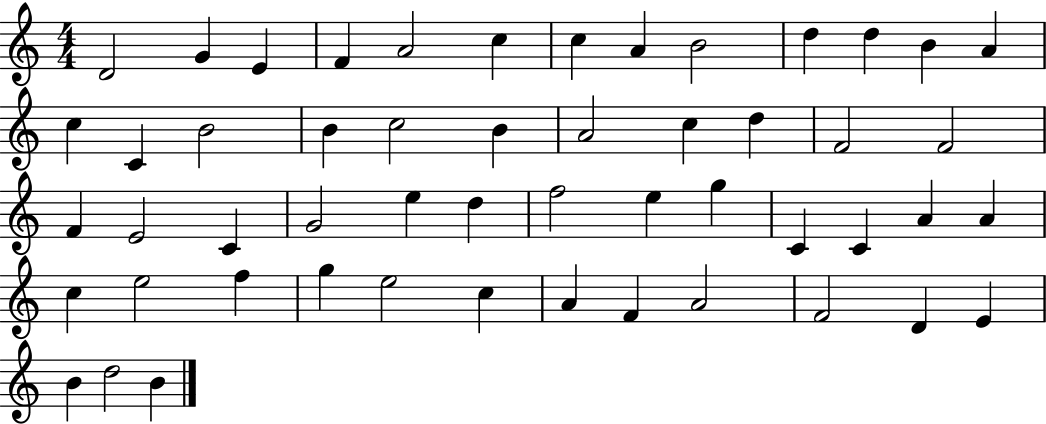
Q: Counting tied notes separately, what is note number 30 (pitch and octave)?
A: D5